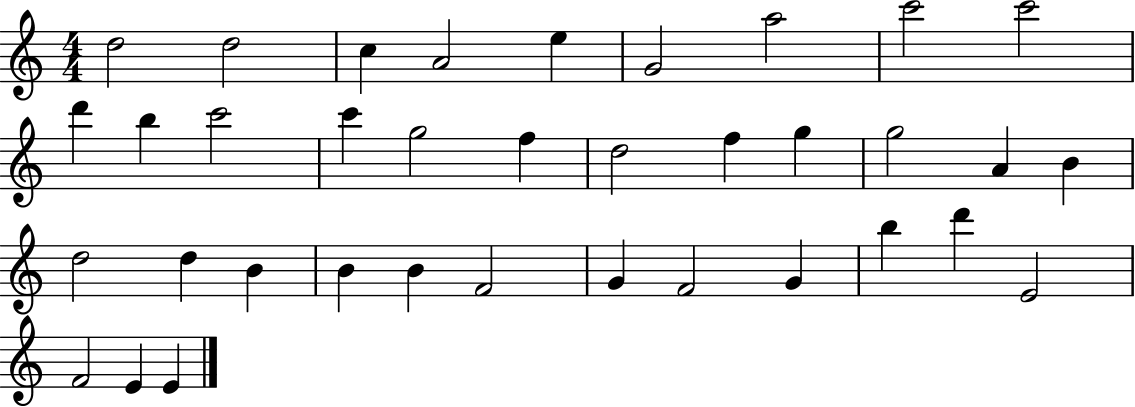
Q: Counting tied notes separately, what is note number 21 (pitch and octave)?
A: B4